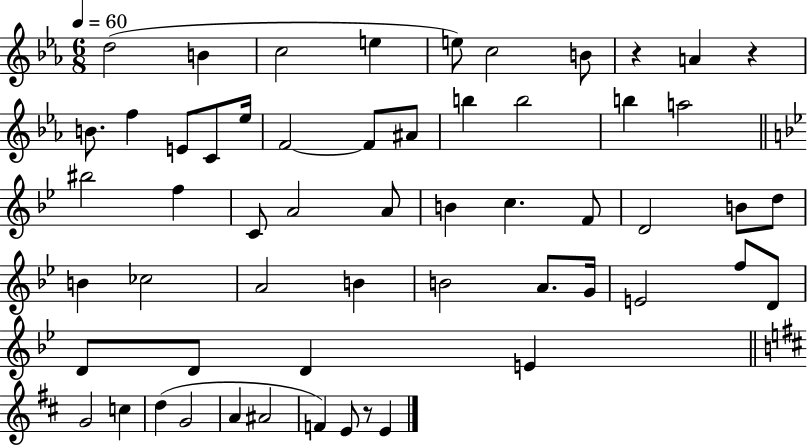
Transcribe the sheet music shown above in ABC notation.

X:1
T:
M:6/8
L:1/8
Q:1/4=60
K:Eb
(d4 =B2 | c4 =e2 | =e) c4 =B | z2 =A2 z2 |
=B3/2 f2 =E C _e/2 | F4- F ^A | =b2 =b4 | =b2 =a4 ||
K:Bb
^b4 f2 | C A4 A | =B2 c3 F | D4 =B d |
=B2 _c4 | A4 =B2 | =B4 A3/2 G/2 | =E4 f D |
D D D2 =E2 ||
K:D
G4 =c2 | (d2 G4 | A2 ^A4 | =F2) E z E2 |]